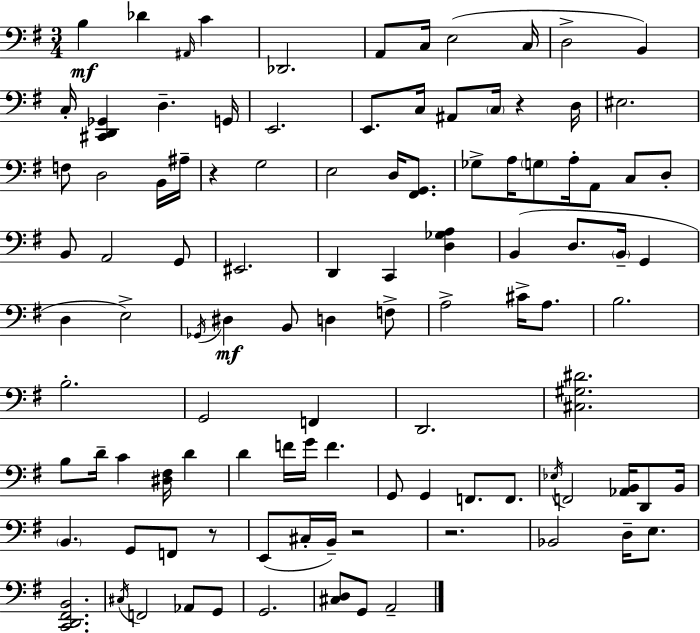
{
  \clef bass
  \numericTimeSignature
  \time 3/4
  \key e \minor
  b4\mf des'4 \grace { ais,16 } c'4 | des,2. | a,8 c16 e2( c16 | d2-> b,4) | \break c16-. <cis, d, ges,>4 d4.-- g,16 | e,2. | e,8. c16 ais,8 \parenthesize c16 r4 d16 | eis2. | \break f8 d2 b,16 ais16-- | r4 g2 | e2 d16 <fis, g,>8. | ges8-> a16 \parenthesize g8 a16-. a,8 c8 d8-. | \break b,8 a,2 g,8 | eis,2. | d,4 c,4 <d ges a>4 | b,4( d8. \parenthesize b,16-- g,4 | \break d4 e2->) | \acciaccatura { ges,16 }\mf dis4 b,8 d4 f8-> | a2-> cis'16-> a8. | b2. | \break b2.-. | g,2 f,4 | d,2. | <cis gis dis'>2. | \break b8 d'16-- c'4 <dis fis>16 d'4 | d'4 f'16 g'16 f'4. | g,8 g,4 f,8. f,8. | \acciaccatura { ees16 } f,2 <aes, b,>16 d,8 b,16 | \break \parenthesize b,4. g,8 f,8 r8 | e,8( cis16-. b,16--) r2 | r2. | bes,2 d16-- e8. | \break <c, d, fis, b,>2. | \acciaccatura { cis16 } f,2 aes,8 g,8 | g,2. | <cis d>8 g,8 a,2-- | \break \bar "|."
}